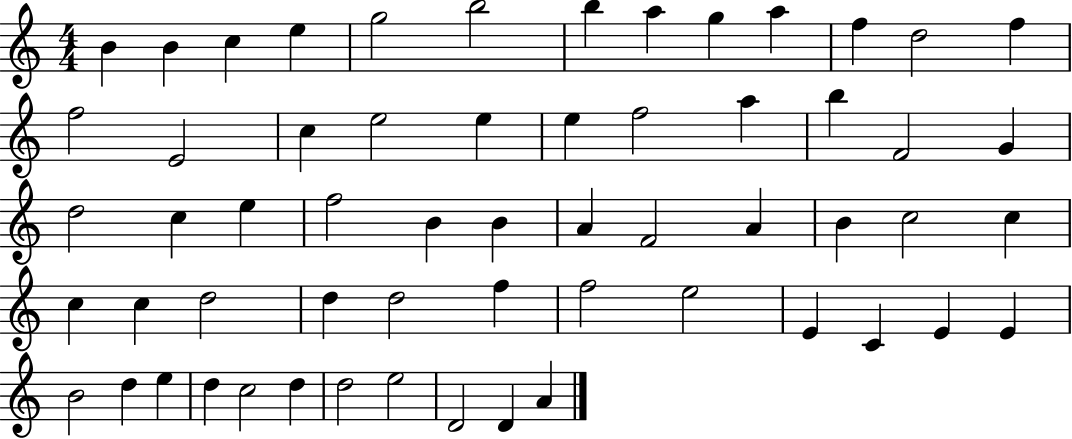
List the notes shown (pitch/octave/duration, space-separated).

B4/q B4/q C5/q E5/q G5/h B5/h B5/q A5/q G5/q A5/q F5/q D5/h F5/q F5/h E4/h C5/q E5/h E5/q E5/q F5/h A5/q B5/q F4/h G4/q D5/h C5/q E5/q F5/h B4/q B4/q A4/q F4/h A4/q B4/q C5/h C5/q C5/q C5/q D5/h D5/q D5/h F5/q F5/h E5/h E4/q C4/q E4/q E4/q B4/h D5/q E5/q D5/q C5/h D5/q D5/h E5/h D4/h D4/q A4/q